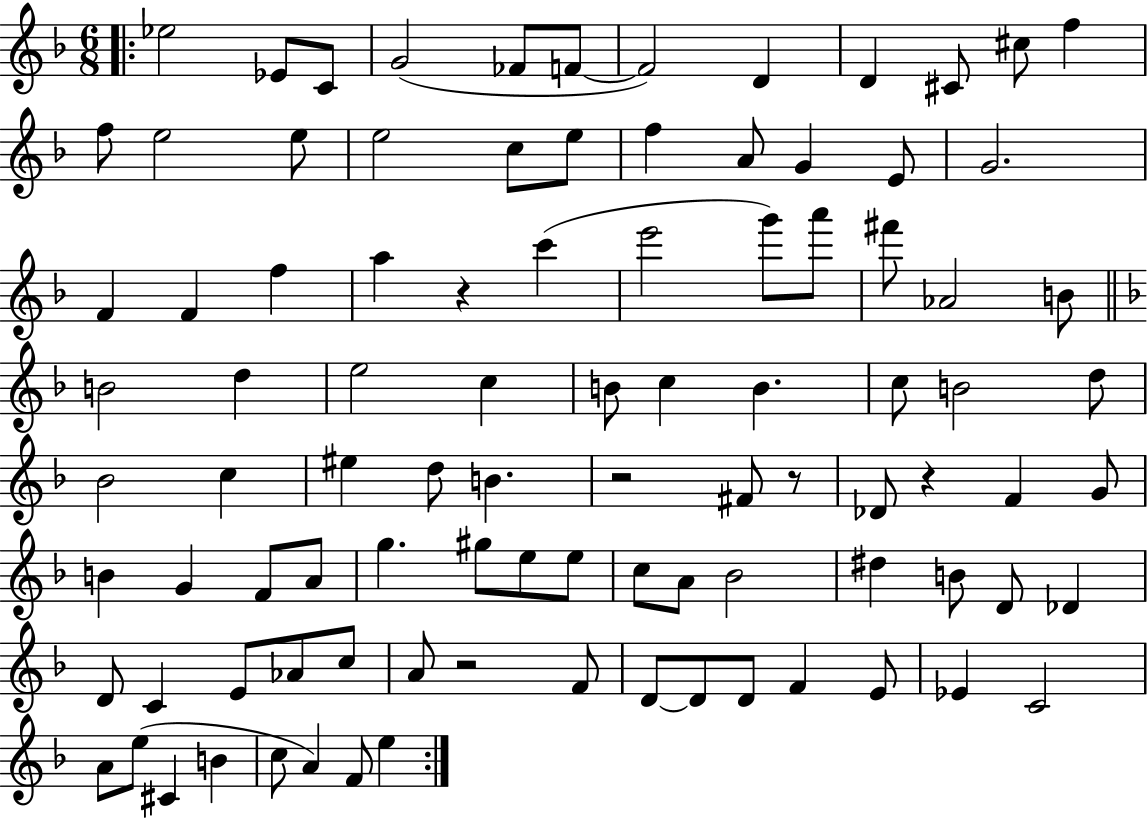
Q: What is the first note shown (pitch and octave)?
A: Eb5